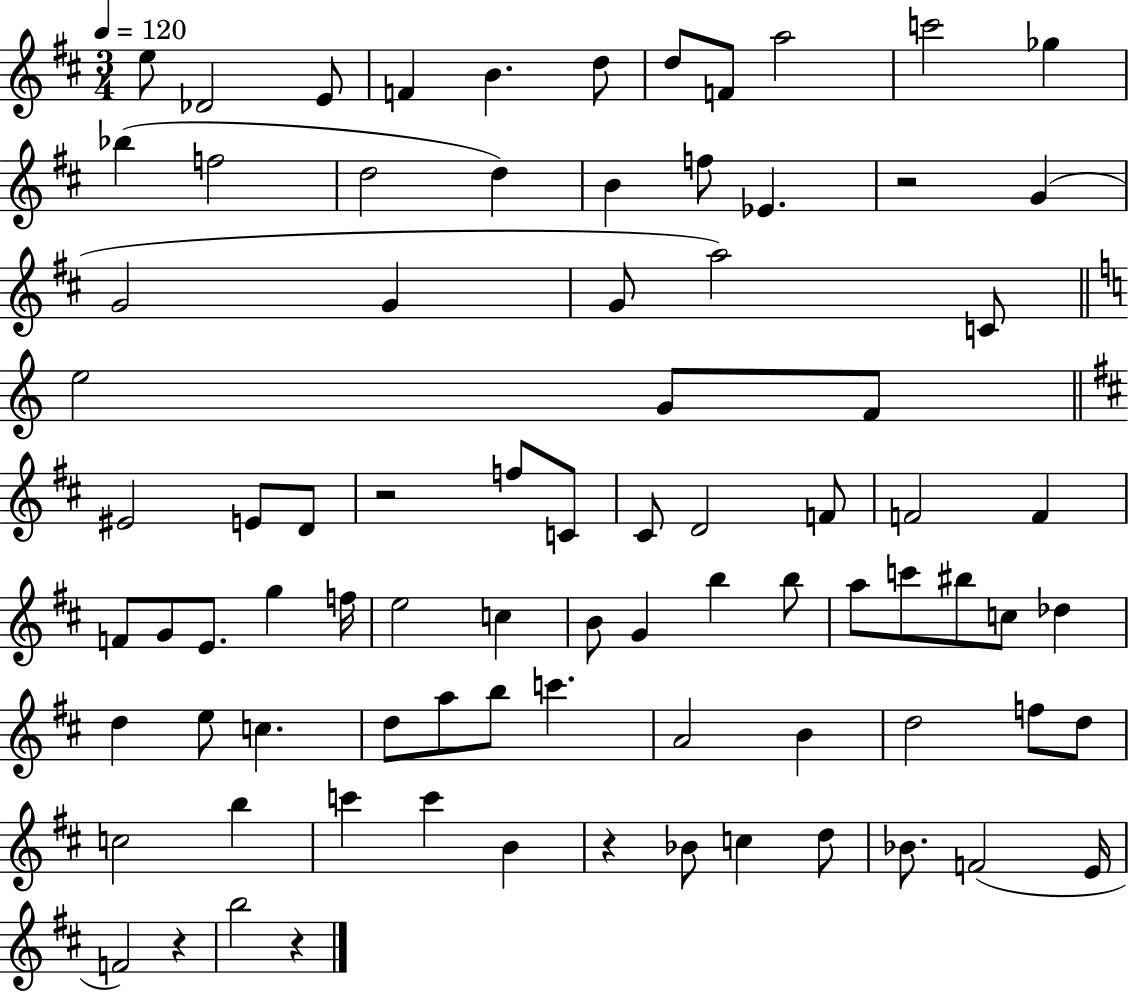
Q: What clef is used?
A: treble